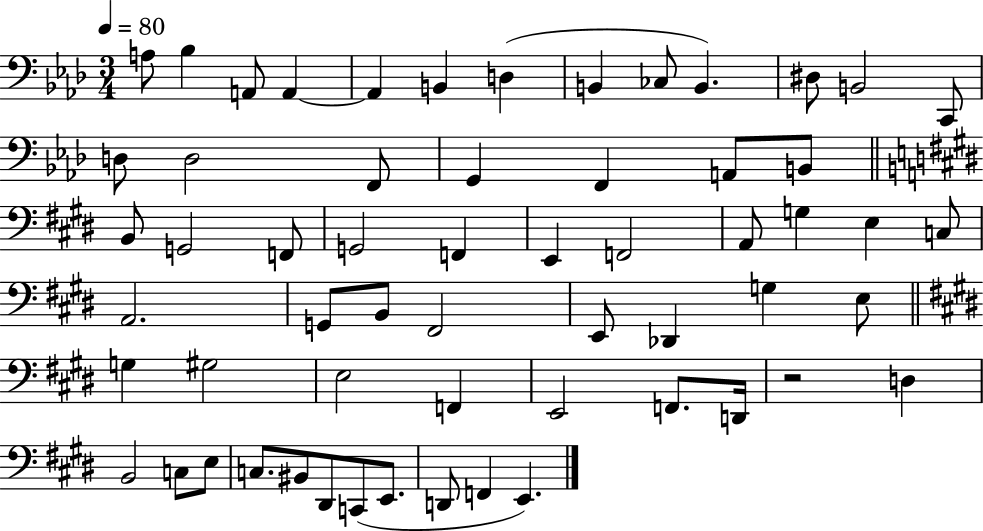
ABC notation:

X:1
T:
M:3/4
L:1/8
Q:1/4=80
K:Ab clef=bass
=A, B,2 =A,, =A,,2- | =A,,2 =B,,2 (=D,2 | =B,,2 _C, =B,,3) | ^D, =B,,4 C,, |
=D, =D,4 F,, | G,,2 F,,2 =A,, =B,, ||
K:E clef=bass
B,, =G,,4 =F,, | =G,,4 =F,,2 | E,,2 =F,,4 | A,, =G,2 E,2 =C, |
A,,6 | =G,, B,, F,,4 | E,, _D,,2 =G,2 E, ||
K:E clef=bass
=G,2 ^G,4 | E,4 =F,,2 | E,,4 =F,,3/2 =D,,/2 | z4 =D,2 |
B,,4 =C, E, | =C,3/2 ^B,, D,, (=C,, E,,3/2 | =D,, =F,,2 E,,3) |]